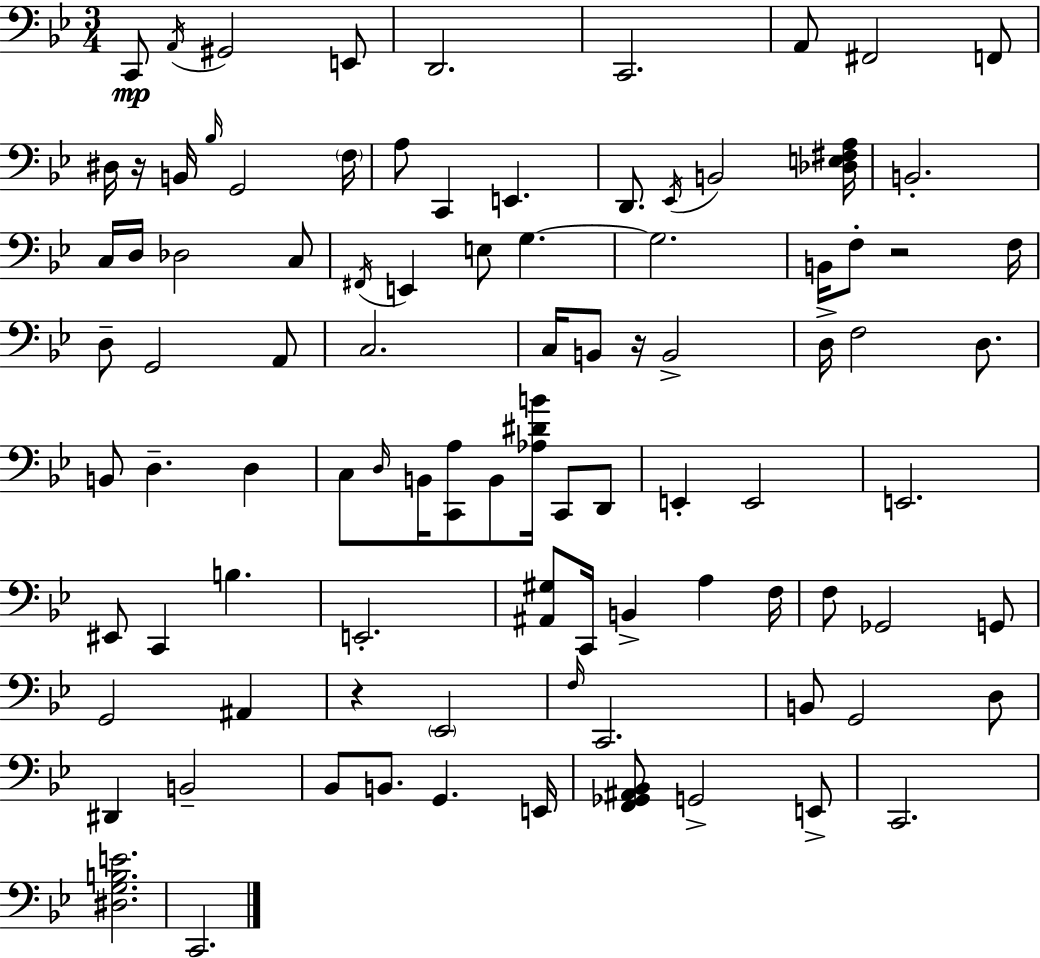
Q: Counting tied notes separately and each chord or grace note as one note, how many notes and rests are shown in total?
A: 94